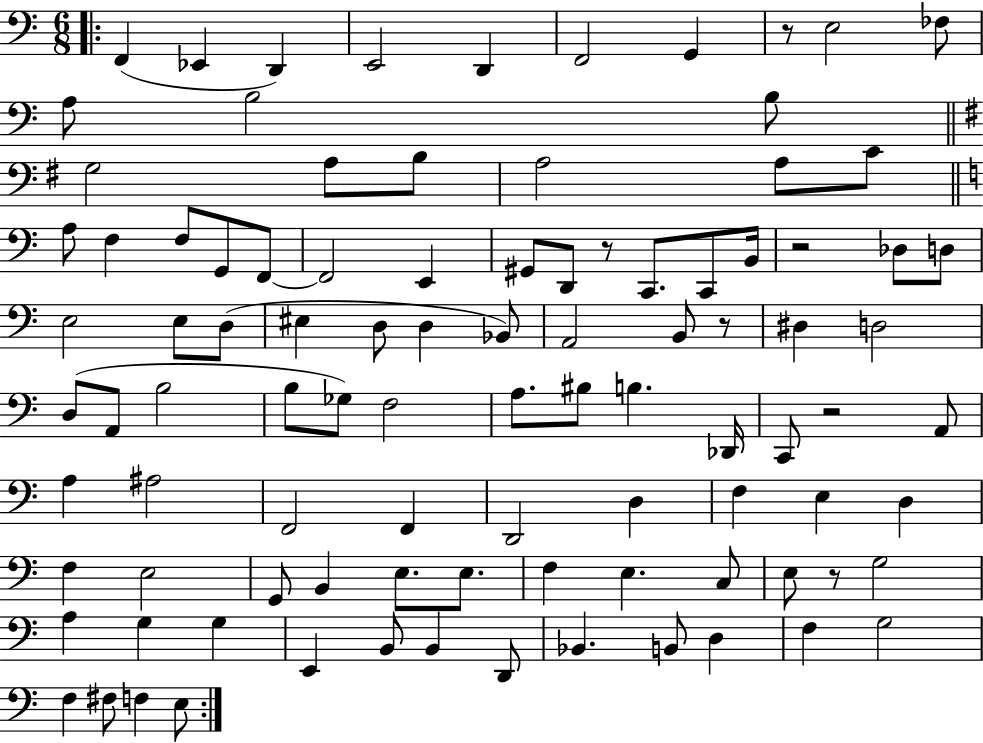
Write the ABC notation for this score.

X:1
T:
M:6/8
L:1/8
K:C clef=bass
|: (F,,2 _E,,2 D,,2) | E,,4 D,,2 | F,,4 G,,2 | z E,4 _F, |
A, B,4 B, ||
K:G clef=bass
G,4 A, B, | A,4 A, C ||
K:C clef=bass
A, F,2 F, G,, F,,- | F,,4 E,,2 | ^G,, D,, z C,,3/2 C,, B,,/2 | z4 _D, =D, |
E,4 E, (D, | ^E,2 D, D,2 _B,,) | A,,4 B,, z | ^D,2 =D,4 |
(D, A,, B,4 | B, _G,) F,4 | A,3/2 ^B, =B,3 _D,,/2 | C,, z4 A,, |
A,2 ^A,4 | F,,4 F,,2 | D,,4 D,2 | F,2 E,2 D,2 |
F,2 E,4 | G,, B,,2 E,3/2 E,3/2 | F,2 E,3 C, | E, z G,4 |
A,2 G,2 G,2 | E,,2 B,, B,,2 D,, | _B,,3 =B,, D,2 | F,2 G,4 |
F,2 ^F, =F,2 E, :|